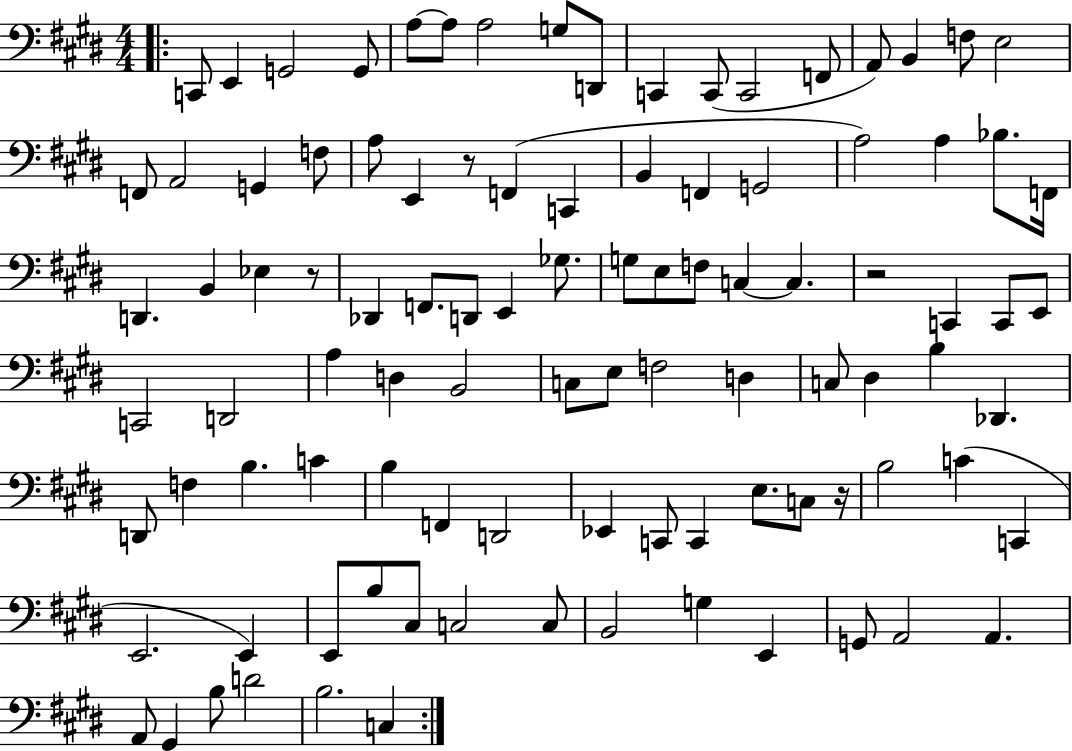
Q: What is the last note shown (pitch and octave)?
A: C3